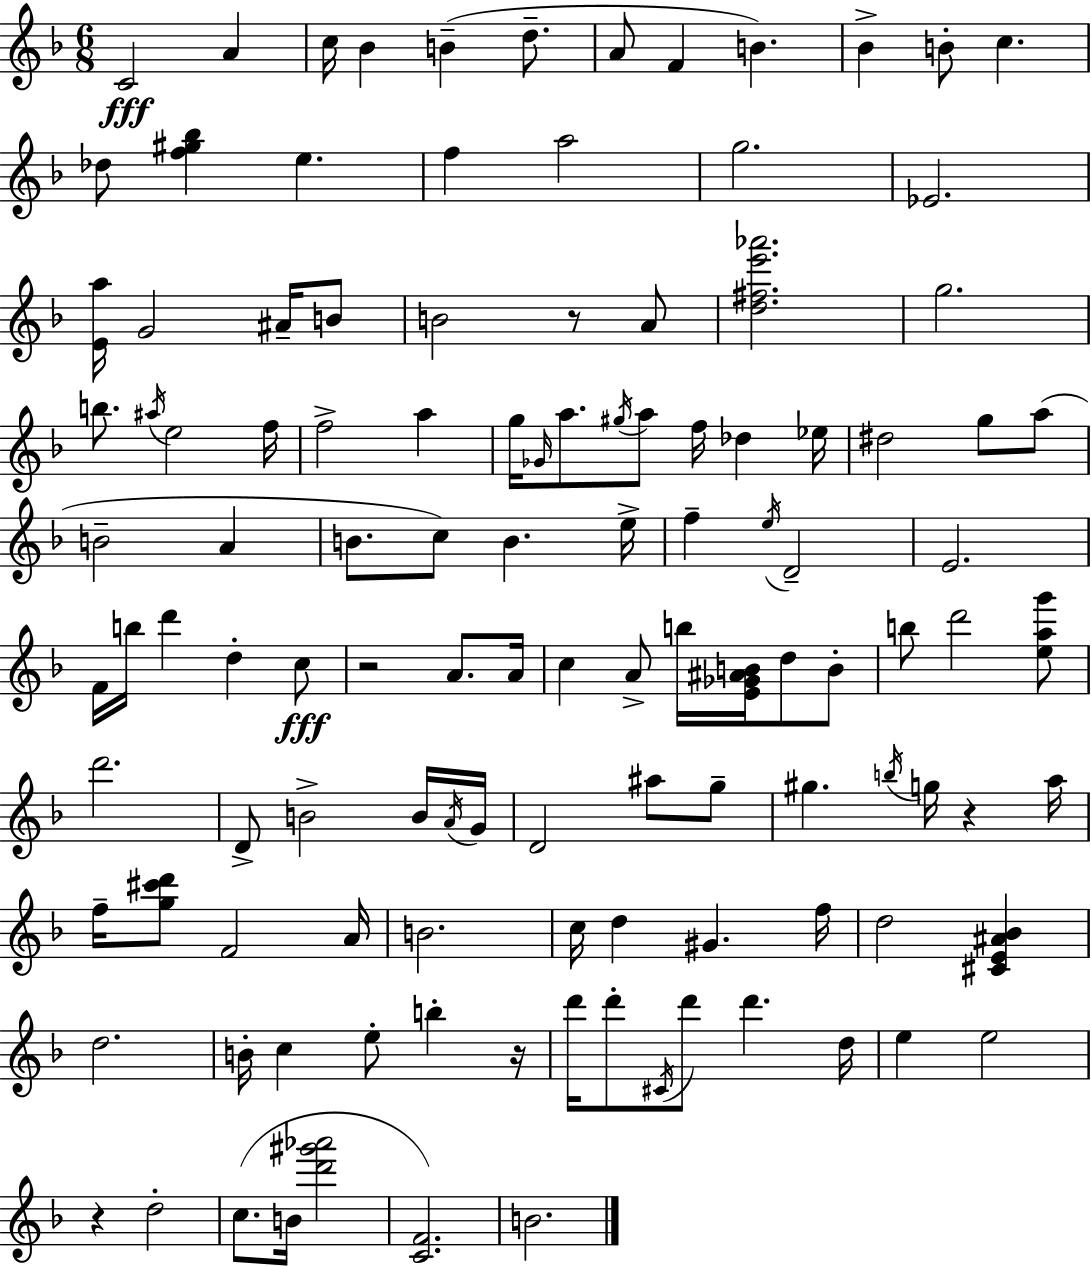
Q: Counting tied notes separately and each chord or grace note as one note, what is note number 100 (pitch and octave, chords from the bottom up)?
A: D6